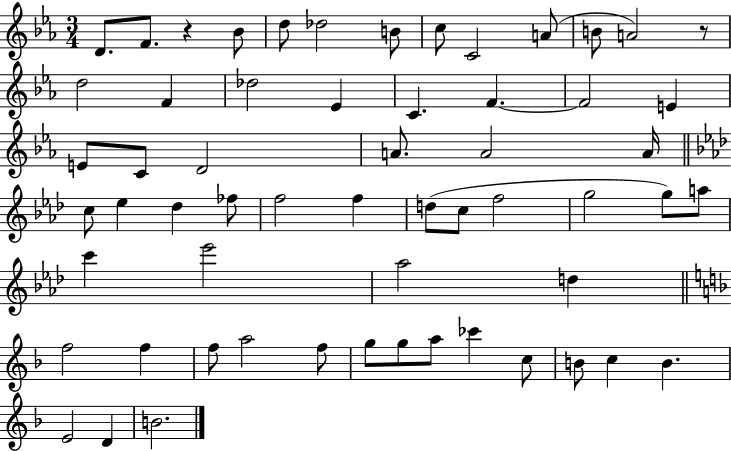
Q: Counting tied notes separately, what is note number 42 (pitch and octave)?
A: F5